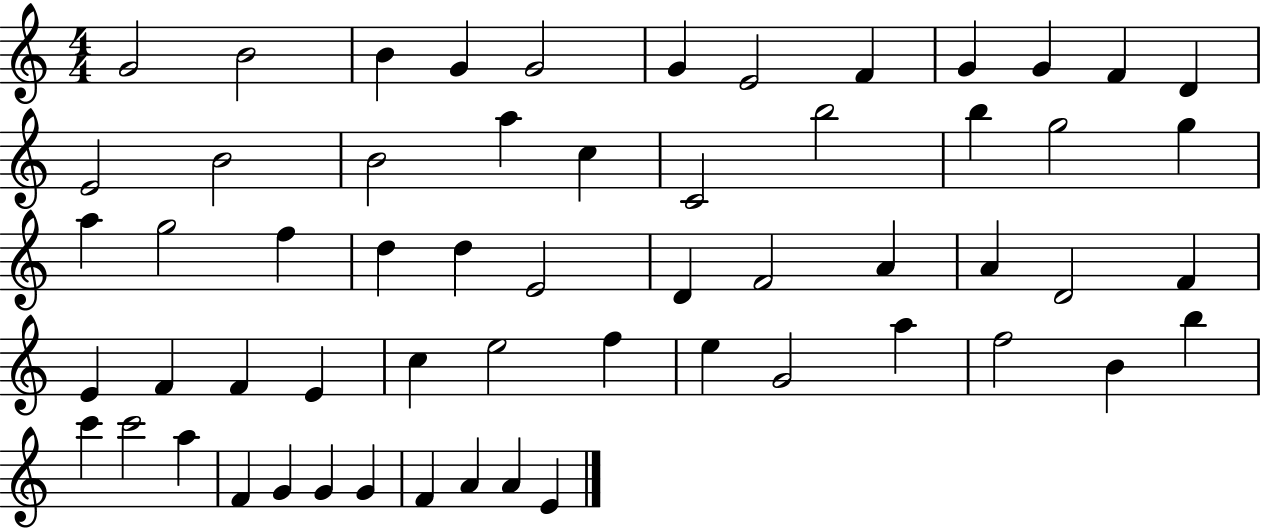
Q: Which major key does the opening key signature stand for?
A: C major